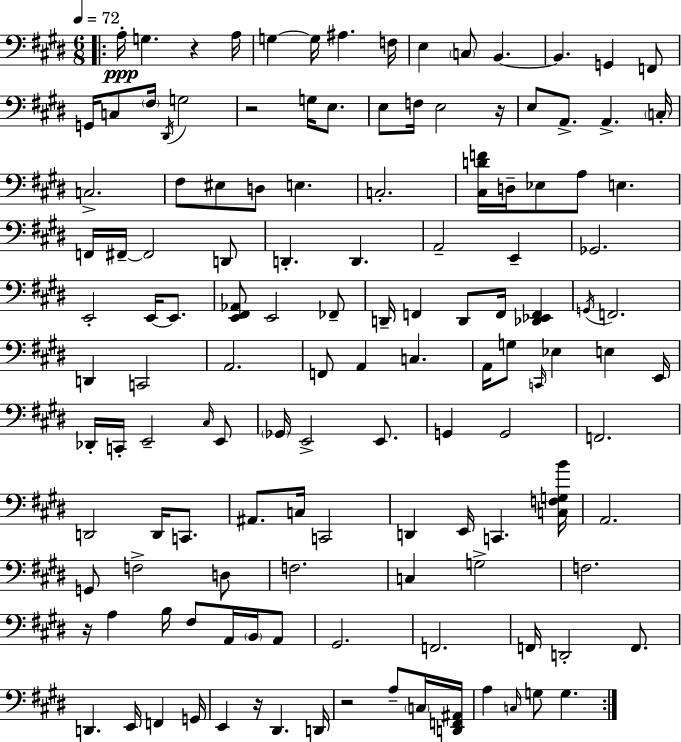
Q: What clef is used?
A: bass